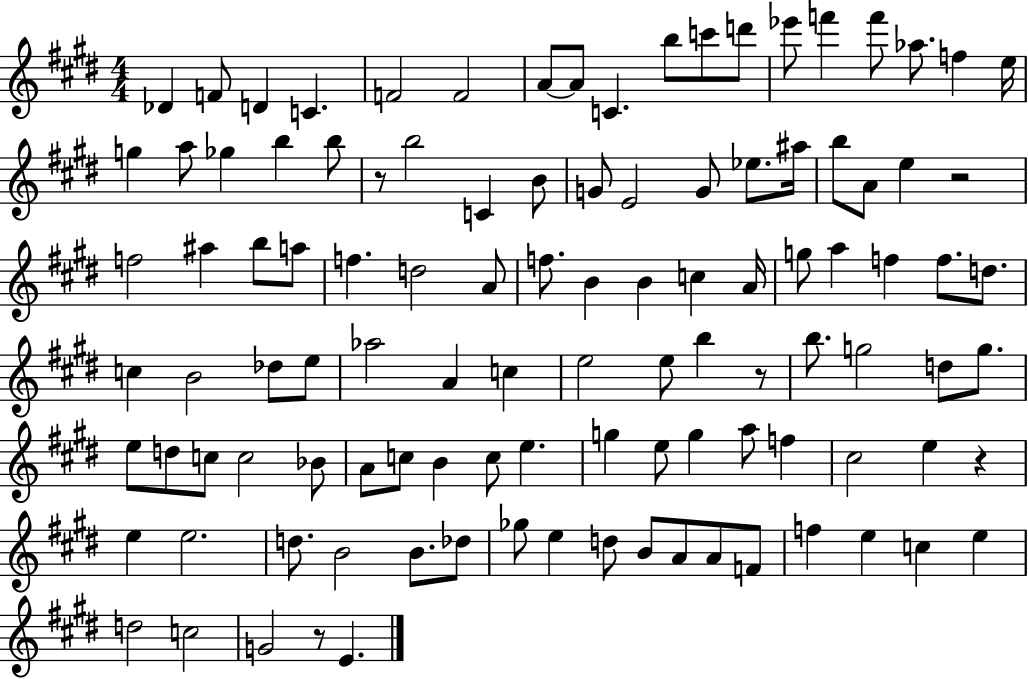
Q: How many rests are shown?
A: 5